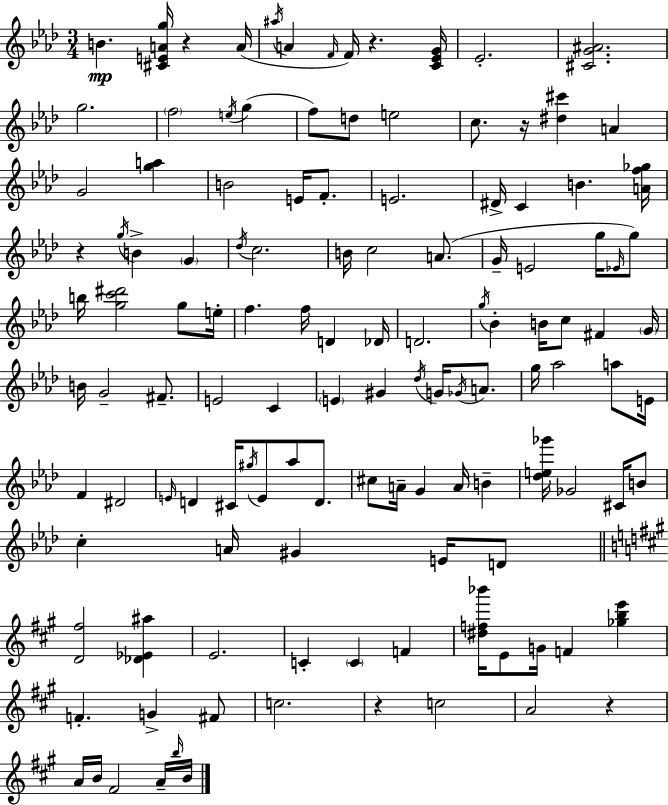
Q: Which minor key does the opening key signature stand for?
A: F minor